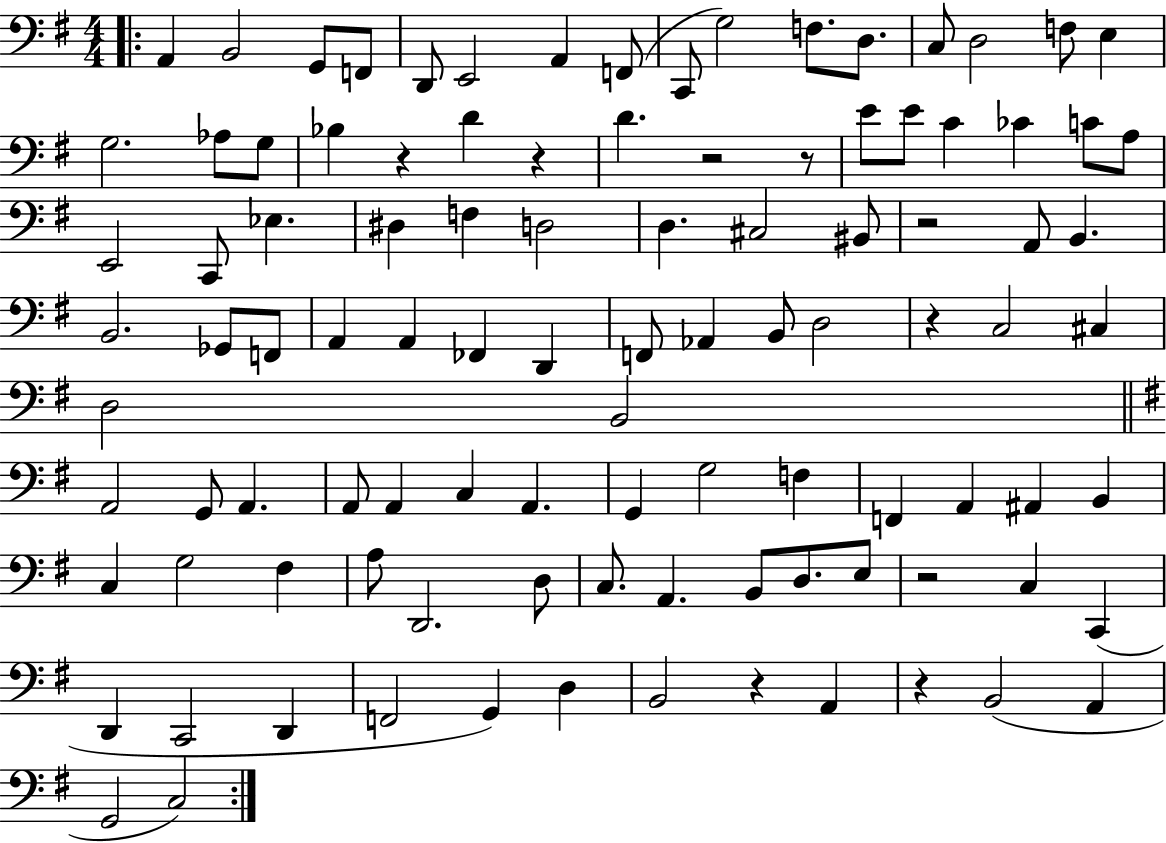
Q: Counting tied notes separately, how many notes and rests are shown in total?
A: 102